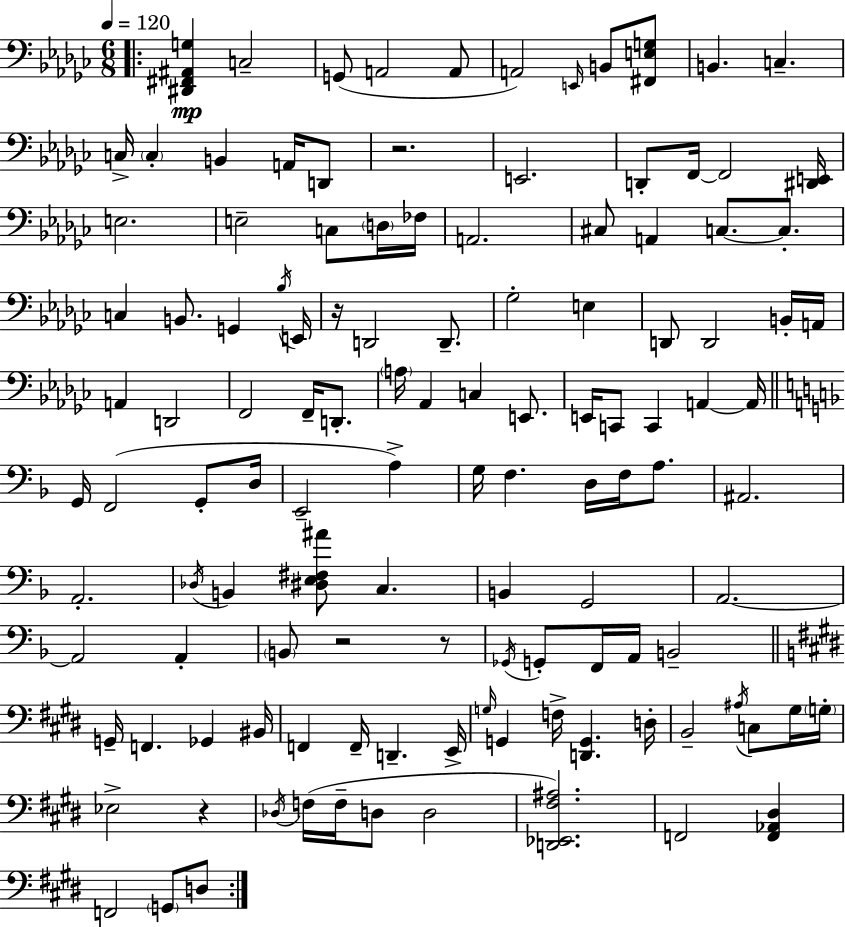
[D#2,F#2,A#2,G3]/q C3/h G2/e A2/h A2/e A2/h {E2/s} B2/e [F#2,E3,G3]/e B2/q. C3/q. C3/s C3/q B2/q A2/s D2/e R/h. E2/h. D2/e F2/s F2/h [D#2,E2]/s E3/h. E3/h C3/e D3/s Fb3/s A2/h. C#3/e A2/q C3/e. C3/e. C3/q B2/e. G2/q {Bb3/s} E2/s R/s D2/h D2/e. Gb3/h E3/q D2/e D2/h B2/s A2/s A2/q D2/h F2/h F2/s D2/e. A3/s Ab2/q C3/q E2/e. E2/s C2/e C2/q A2/q A2/s G2/s F2/h G2/e D3/s E2/h A3/q G3/s F3/q. D3/s F3/s A3/e. A#2/h. A2/h. {Db3/s} B2/q [D#3,E3,F#3,A#4]/e C3/q. B2/q G2/h A2/h. A2/h A2/q B2/e R/h R/e {Gb2/s} G2/e F2/s A2/s B2/h G2/s F2/q. Gb2/q B#2/s F2/q F2/s D2/q. E2/s {G3/s} G2/q F3/s [D2,G2]/q. D3/s B2/h {A#3/s} C3/e G#3/s G3/s Eb3/h R/q {Db3/s} F3/s F3/s D3/e D3/h [D2,Eb2,F#3,A#3]/h. F2/h [F2,Ab2,D#3]/q F2/h G2/e D3/e